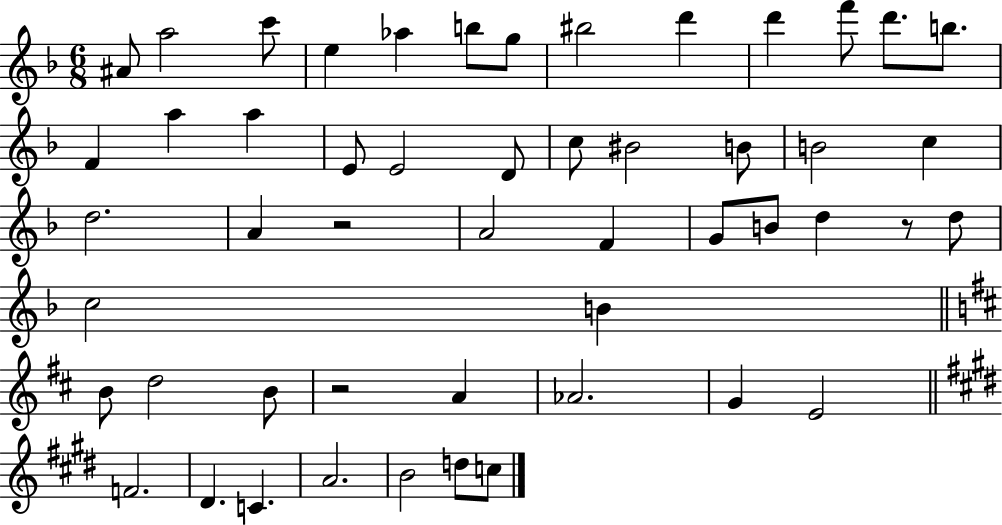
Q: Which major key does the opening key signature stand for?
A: F major